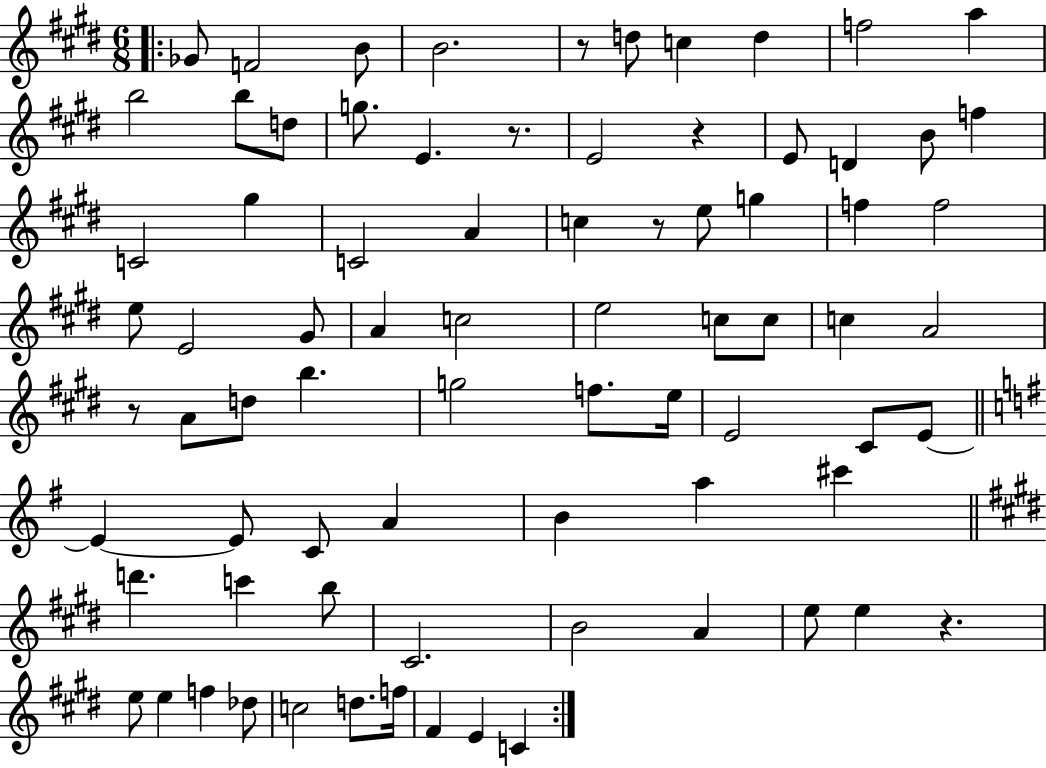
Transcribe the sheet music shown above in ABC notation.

X:1
T:
M:6/8
L:1/8
K:E
|: _G =F4 B | B6 | z =d =c2 =d2 | =f4 a2 |
b4 b =d | =g3/2 E3 z3/2 | E4 z2 | E =D2 B =f2 |
=C4 g2 | =C4 A2 | =c2 z e =g2 | =f2 =f4 |
e E4 G | A2 =c4 | e4 =c =c | =c2 A4 |
z A =d b3 | =g4 =f3/2 e/2 | E4 C E- ||
K:G
E2- E C A2 | B2 a2 ^c'2 ||
K:E
=d'3 =c'2 b | C6 | B4 A2 | e e2 z3 |
e e2 =f2 _d | =c4 =d3/2 =f/2 | F2 E2 =C2 :|